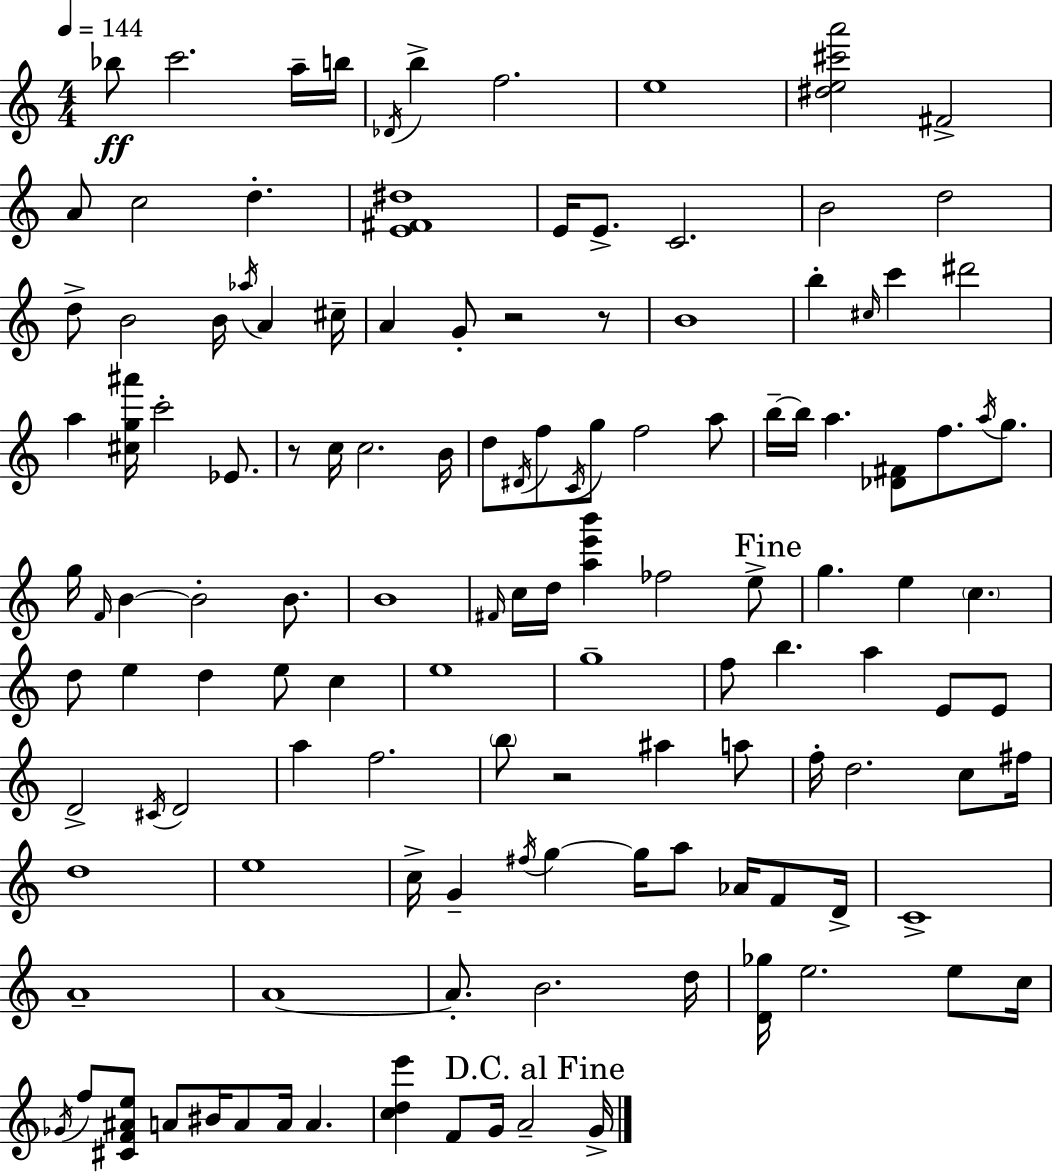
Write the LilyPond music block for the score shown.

{
  \clef treble
  \numericTimeSignature
  \time 4/4
  \key a \minor
  \tempo 4 = 144
  bes''8\ff c'''2. a''16-- b''16 | \acciaccatura { des'16 } b''4-> f''2. | e''1 | <dis'' e'' cis''' a'''>2 fis'2-> | \break a'8 c''2 d''4.-. | <e' fis' dis''>1 | e'16 e'8.-> c'2. | b'2 d''2 | \break d''8-> b'2 b'16 \acciaccatura { aes''16 } a'4 cis''16-- | a'4 g'8-. r2 r8 | b'1 | b''4-. \grace { cis''16 } c'''4 dis'''2 | \break a''4 <cis'' g'' ais'''>16 c'''2-. ees'8. | r8 c''16 c''2. b'16 | d''8 \acciaccatura { dis'16 } f''8 \acciaccatura { c'16 } g''8 f''2 a''8 | b''16--~ b''16 a''4. <des' fis'>8 f''8. \acciaccatura { a''16 } g''8. | \break g''16 \grace { f'16 } b'4~ b'2-. b'8. | b'1 | \grace { fis'16 } c''16 d''16 <a'' e''' b'''>4 fes''2 e''8-> | \once \override Score.RehearsalMark.break-visibility = #begin-of-line-invisible \once \override Score.RehearsalMark.self-alignment-X = #RIGHT \mark "Fine" g''4. e''4 \parenthesize c''4. | \break d''8 e''4 d''4 e''8 c''4 | e''1 | g''1-- | f''8 b''4. a''4 e'8 e'8 | \break d'2-> \acciaccatura { cis'16 } d'2 | a''4 f''2. | \parenthesize b''8 r2 ais''4 a''8 | f''16-. d''2. c''8 fis''16 | \break d''1 | e''1 | c''16-> g'4-- \acciaccatura { fis''16 } g''4~ g''16 a''8 aes'16 f'8 d'16-> | c'1-> | \break a'1-- | a'1~ | a'8.-. b'2. d''16 | <d' ges''>16 e''2. e''8 c''16 | \break \acciaccatura { ges'16 } f''8 <cis' f' ais' e''>8 a'8 bis'16 a'8 a'16 a'4. | <c'' d'' e'''>4 f'8 g'16 a'2-- g'16-> | \once \override Score.RehearsalMark.break-visibility = #begin-of-line-invisible \once \override Score.RehearsalMark.self-alignment-X = #RIGHT \mark "D.C. al Fine" \bar "|."
}